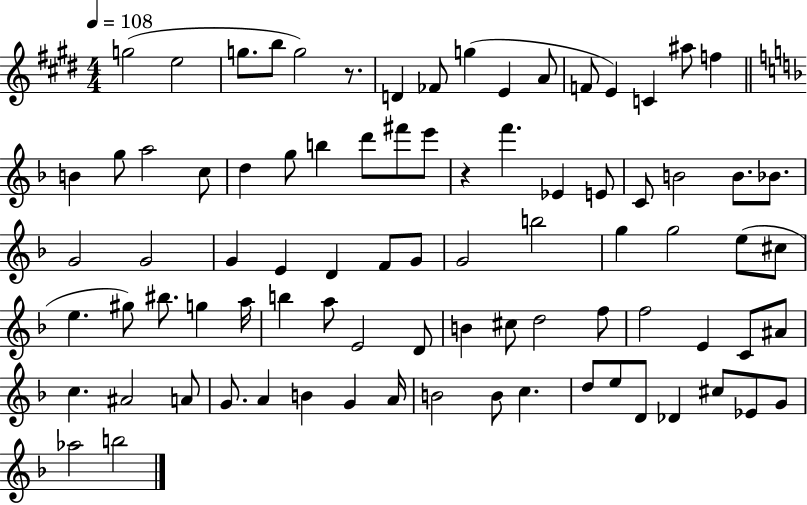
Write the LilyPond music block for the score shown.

{
  \clef treble
  \numericTimeSignature
  \time 4/4
  \key e \major
  \tempo 4 = 108
  g''2( e''2 | g''8. b''8 g''2) r8. | d'4 fes'8 g''4( e'4 a'8 | f'8 e'4) c'4 ais''8 f''4 | \break \bar "||" \break \key d \minor b'4 g''8 a''2 c''8 | d''4 g''8 b''4 d'''8 fis'''8 e'''8 | r4 f'''4. ees'4 e'8 | c'8 b'2 b'8. bes'8. | \break g'2 g'2 | g'4 e'4 d'4 f'8 g'8 | g'2 b''2 | g''4 g''2 e''8( cis''8 | \break e''4. gis''8) bis''8. g''4 a''16 | b''4 a''8 e'2 d'8 | b'4 cis''8 d''2 f''8 | f''2 e'4 c'8 ais'8 | \break c''4. ais'2 a'8 | g'8. a'4 b'4 g'4 a'16 | b'2 b'8 c''4. | d''8 e''8 d'8 des'4 cis''8 ees'8 g'8 | \break aes''2 b''2 | \bar "|."
}